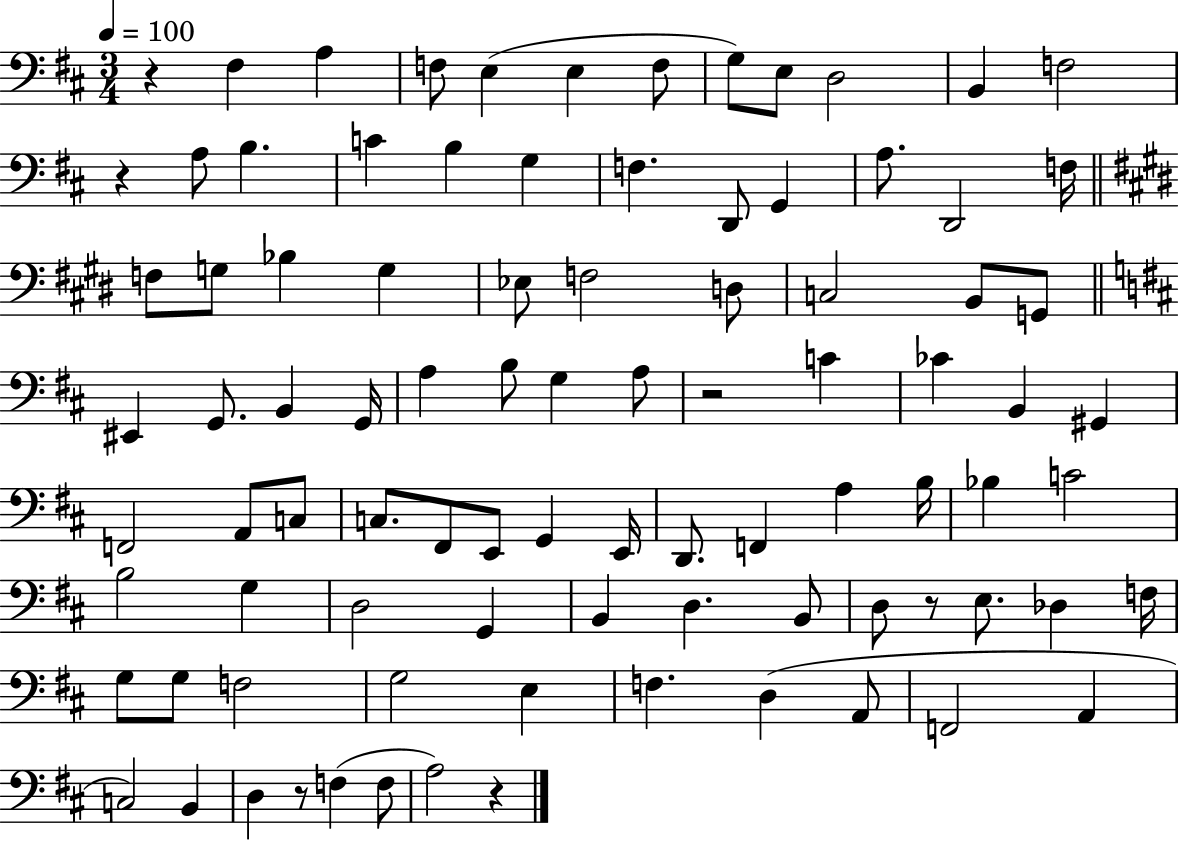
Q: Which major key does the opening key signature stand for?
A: D major